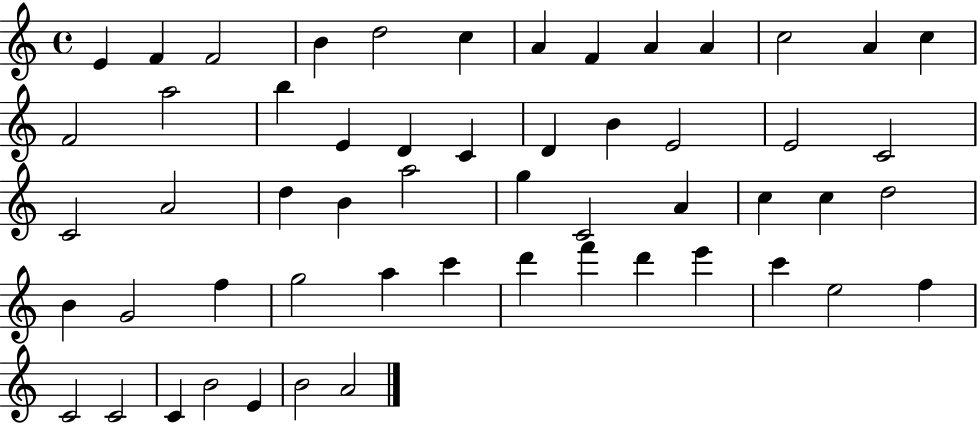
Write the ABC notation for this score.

X:1
T:
M:C
L:1/8
K:C
E2 F2 F4 | B2 d4 c2 | A2 F2 A2 A2 | c4 A2 c2 |
F4 a4 | b2 E2 D2 C2 | D2 B2 E4 | E4 C4 |
C4 A4 | d2 B2 a4 | g2 C4 A2 | c2 c2 d4 |
B2 G4 f2 | g4 a2 c'2 | d'2 f'2 d'2 e'2 | c'2 e4 f2 |
C4 C4 | C2 B4 E2 | B4 A4 |]